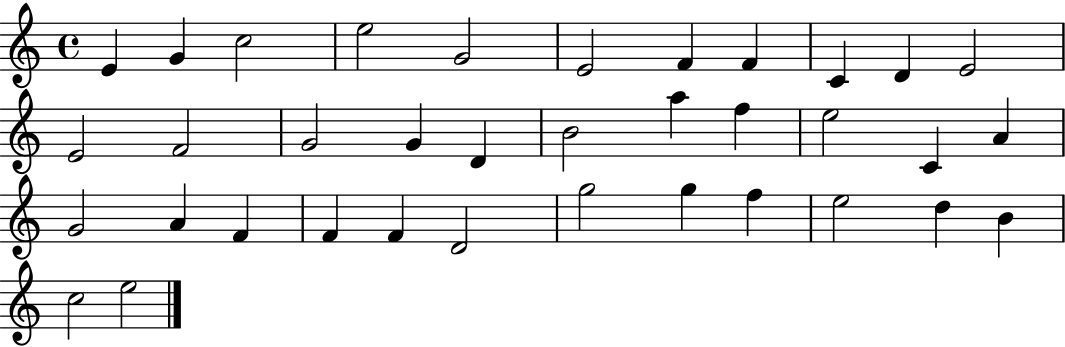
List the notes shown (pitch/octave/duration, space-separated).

E4/q G4/q C5/h E5/h G4/h E4/h F4/q F4/q C4/q D4/q E4/h E4/h F4/h G4/h G4/q D4/q B4/h A5/q F5/q E5/h C4/q A4/q G4/h A4/q F4/q F4/q F4/q D4/h G5/h G5/q F5/q E5/h D5/q B4/q C5/h E5/h